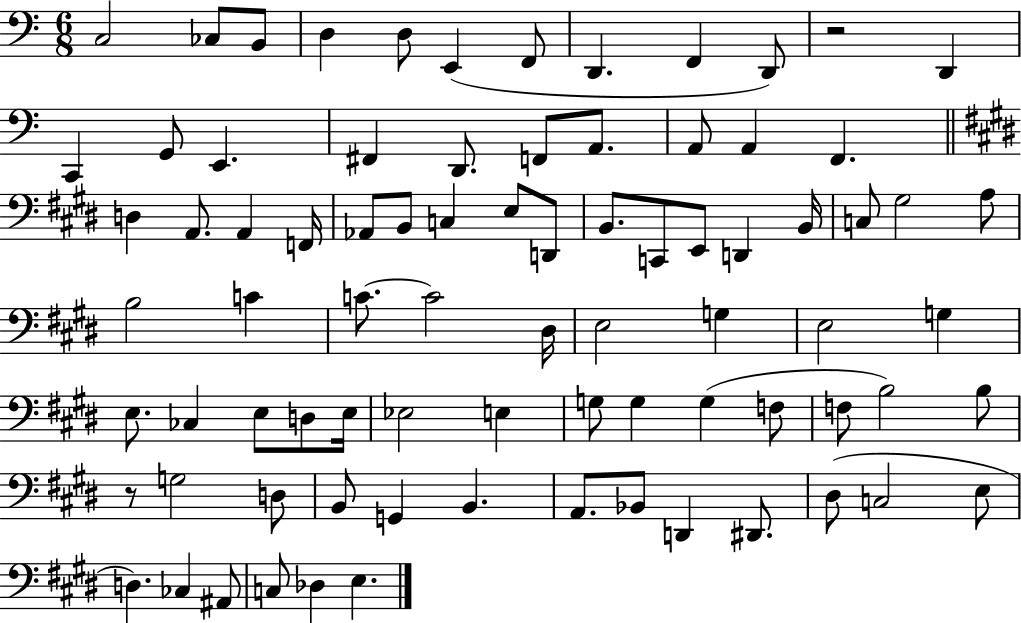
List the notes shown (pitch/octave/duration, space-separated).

C3/h Cb3/e B2/e D3/q D3/e E2/q F2/e D2/q. F2/q D2/e R/h D2/q C2/q G2/e E2/q. F#2/q D2/e. F2/e A2/e. A2/e A2/q F2/q. D3/q A2/e. A2/q F2/s Ab2/e B2/e C3/q E3/e D2/e B2/e. C2/e E2/e D2/q B2/s C3/e G#3/h A3/e B3/h C4/q C4/e. C4/h D#3/s E3/h G3/q E3/h G3/q E3/e. Cb3/q E3/e D3/e E3/s Eb3/h E3/q G3/e G3/q G3/q F3/e F3/e B3/h B3/e R/e G3/h D3/e B2/e G2/q B2/q. A2/e. Bb2/e D2/q D#2/e. D#3/e C3/h E3/e D3/q. Cb3/q A#2/e C3/e Db3/q E3/q.